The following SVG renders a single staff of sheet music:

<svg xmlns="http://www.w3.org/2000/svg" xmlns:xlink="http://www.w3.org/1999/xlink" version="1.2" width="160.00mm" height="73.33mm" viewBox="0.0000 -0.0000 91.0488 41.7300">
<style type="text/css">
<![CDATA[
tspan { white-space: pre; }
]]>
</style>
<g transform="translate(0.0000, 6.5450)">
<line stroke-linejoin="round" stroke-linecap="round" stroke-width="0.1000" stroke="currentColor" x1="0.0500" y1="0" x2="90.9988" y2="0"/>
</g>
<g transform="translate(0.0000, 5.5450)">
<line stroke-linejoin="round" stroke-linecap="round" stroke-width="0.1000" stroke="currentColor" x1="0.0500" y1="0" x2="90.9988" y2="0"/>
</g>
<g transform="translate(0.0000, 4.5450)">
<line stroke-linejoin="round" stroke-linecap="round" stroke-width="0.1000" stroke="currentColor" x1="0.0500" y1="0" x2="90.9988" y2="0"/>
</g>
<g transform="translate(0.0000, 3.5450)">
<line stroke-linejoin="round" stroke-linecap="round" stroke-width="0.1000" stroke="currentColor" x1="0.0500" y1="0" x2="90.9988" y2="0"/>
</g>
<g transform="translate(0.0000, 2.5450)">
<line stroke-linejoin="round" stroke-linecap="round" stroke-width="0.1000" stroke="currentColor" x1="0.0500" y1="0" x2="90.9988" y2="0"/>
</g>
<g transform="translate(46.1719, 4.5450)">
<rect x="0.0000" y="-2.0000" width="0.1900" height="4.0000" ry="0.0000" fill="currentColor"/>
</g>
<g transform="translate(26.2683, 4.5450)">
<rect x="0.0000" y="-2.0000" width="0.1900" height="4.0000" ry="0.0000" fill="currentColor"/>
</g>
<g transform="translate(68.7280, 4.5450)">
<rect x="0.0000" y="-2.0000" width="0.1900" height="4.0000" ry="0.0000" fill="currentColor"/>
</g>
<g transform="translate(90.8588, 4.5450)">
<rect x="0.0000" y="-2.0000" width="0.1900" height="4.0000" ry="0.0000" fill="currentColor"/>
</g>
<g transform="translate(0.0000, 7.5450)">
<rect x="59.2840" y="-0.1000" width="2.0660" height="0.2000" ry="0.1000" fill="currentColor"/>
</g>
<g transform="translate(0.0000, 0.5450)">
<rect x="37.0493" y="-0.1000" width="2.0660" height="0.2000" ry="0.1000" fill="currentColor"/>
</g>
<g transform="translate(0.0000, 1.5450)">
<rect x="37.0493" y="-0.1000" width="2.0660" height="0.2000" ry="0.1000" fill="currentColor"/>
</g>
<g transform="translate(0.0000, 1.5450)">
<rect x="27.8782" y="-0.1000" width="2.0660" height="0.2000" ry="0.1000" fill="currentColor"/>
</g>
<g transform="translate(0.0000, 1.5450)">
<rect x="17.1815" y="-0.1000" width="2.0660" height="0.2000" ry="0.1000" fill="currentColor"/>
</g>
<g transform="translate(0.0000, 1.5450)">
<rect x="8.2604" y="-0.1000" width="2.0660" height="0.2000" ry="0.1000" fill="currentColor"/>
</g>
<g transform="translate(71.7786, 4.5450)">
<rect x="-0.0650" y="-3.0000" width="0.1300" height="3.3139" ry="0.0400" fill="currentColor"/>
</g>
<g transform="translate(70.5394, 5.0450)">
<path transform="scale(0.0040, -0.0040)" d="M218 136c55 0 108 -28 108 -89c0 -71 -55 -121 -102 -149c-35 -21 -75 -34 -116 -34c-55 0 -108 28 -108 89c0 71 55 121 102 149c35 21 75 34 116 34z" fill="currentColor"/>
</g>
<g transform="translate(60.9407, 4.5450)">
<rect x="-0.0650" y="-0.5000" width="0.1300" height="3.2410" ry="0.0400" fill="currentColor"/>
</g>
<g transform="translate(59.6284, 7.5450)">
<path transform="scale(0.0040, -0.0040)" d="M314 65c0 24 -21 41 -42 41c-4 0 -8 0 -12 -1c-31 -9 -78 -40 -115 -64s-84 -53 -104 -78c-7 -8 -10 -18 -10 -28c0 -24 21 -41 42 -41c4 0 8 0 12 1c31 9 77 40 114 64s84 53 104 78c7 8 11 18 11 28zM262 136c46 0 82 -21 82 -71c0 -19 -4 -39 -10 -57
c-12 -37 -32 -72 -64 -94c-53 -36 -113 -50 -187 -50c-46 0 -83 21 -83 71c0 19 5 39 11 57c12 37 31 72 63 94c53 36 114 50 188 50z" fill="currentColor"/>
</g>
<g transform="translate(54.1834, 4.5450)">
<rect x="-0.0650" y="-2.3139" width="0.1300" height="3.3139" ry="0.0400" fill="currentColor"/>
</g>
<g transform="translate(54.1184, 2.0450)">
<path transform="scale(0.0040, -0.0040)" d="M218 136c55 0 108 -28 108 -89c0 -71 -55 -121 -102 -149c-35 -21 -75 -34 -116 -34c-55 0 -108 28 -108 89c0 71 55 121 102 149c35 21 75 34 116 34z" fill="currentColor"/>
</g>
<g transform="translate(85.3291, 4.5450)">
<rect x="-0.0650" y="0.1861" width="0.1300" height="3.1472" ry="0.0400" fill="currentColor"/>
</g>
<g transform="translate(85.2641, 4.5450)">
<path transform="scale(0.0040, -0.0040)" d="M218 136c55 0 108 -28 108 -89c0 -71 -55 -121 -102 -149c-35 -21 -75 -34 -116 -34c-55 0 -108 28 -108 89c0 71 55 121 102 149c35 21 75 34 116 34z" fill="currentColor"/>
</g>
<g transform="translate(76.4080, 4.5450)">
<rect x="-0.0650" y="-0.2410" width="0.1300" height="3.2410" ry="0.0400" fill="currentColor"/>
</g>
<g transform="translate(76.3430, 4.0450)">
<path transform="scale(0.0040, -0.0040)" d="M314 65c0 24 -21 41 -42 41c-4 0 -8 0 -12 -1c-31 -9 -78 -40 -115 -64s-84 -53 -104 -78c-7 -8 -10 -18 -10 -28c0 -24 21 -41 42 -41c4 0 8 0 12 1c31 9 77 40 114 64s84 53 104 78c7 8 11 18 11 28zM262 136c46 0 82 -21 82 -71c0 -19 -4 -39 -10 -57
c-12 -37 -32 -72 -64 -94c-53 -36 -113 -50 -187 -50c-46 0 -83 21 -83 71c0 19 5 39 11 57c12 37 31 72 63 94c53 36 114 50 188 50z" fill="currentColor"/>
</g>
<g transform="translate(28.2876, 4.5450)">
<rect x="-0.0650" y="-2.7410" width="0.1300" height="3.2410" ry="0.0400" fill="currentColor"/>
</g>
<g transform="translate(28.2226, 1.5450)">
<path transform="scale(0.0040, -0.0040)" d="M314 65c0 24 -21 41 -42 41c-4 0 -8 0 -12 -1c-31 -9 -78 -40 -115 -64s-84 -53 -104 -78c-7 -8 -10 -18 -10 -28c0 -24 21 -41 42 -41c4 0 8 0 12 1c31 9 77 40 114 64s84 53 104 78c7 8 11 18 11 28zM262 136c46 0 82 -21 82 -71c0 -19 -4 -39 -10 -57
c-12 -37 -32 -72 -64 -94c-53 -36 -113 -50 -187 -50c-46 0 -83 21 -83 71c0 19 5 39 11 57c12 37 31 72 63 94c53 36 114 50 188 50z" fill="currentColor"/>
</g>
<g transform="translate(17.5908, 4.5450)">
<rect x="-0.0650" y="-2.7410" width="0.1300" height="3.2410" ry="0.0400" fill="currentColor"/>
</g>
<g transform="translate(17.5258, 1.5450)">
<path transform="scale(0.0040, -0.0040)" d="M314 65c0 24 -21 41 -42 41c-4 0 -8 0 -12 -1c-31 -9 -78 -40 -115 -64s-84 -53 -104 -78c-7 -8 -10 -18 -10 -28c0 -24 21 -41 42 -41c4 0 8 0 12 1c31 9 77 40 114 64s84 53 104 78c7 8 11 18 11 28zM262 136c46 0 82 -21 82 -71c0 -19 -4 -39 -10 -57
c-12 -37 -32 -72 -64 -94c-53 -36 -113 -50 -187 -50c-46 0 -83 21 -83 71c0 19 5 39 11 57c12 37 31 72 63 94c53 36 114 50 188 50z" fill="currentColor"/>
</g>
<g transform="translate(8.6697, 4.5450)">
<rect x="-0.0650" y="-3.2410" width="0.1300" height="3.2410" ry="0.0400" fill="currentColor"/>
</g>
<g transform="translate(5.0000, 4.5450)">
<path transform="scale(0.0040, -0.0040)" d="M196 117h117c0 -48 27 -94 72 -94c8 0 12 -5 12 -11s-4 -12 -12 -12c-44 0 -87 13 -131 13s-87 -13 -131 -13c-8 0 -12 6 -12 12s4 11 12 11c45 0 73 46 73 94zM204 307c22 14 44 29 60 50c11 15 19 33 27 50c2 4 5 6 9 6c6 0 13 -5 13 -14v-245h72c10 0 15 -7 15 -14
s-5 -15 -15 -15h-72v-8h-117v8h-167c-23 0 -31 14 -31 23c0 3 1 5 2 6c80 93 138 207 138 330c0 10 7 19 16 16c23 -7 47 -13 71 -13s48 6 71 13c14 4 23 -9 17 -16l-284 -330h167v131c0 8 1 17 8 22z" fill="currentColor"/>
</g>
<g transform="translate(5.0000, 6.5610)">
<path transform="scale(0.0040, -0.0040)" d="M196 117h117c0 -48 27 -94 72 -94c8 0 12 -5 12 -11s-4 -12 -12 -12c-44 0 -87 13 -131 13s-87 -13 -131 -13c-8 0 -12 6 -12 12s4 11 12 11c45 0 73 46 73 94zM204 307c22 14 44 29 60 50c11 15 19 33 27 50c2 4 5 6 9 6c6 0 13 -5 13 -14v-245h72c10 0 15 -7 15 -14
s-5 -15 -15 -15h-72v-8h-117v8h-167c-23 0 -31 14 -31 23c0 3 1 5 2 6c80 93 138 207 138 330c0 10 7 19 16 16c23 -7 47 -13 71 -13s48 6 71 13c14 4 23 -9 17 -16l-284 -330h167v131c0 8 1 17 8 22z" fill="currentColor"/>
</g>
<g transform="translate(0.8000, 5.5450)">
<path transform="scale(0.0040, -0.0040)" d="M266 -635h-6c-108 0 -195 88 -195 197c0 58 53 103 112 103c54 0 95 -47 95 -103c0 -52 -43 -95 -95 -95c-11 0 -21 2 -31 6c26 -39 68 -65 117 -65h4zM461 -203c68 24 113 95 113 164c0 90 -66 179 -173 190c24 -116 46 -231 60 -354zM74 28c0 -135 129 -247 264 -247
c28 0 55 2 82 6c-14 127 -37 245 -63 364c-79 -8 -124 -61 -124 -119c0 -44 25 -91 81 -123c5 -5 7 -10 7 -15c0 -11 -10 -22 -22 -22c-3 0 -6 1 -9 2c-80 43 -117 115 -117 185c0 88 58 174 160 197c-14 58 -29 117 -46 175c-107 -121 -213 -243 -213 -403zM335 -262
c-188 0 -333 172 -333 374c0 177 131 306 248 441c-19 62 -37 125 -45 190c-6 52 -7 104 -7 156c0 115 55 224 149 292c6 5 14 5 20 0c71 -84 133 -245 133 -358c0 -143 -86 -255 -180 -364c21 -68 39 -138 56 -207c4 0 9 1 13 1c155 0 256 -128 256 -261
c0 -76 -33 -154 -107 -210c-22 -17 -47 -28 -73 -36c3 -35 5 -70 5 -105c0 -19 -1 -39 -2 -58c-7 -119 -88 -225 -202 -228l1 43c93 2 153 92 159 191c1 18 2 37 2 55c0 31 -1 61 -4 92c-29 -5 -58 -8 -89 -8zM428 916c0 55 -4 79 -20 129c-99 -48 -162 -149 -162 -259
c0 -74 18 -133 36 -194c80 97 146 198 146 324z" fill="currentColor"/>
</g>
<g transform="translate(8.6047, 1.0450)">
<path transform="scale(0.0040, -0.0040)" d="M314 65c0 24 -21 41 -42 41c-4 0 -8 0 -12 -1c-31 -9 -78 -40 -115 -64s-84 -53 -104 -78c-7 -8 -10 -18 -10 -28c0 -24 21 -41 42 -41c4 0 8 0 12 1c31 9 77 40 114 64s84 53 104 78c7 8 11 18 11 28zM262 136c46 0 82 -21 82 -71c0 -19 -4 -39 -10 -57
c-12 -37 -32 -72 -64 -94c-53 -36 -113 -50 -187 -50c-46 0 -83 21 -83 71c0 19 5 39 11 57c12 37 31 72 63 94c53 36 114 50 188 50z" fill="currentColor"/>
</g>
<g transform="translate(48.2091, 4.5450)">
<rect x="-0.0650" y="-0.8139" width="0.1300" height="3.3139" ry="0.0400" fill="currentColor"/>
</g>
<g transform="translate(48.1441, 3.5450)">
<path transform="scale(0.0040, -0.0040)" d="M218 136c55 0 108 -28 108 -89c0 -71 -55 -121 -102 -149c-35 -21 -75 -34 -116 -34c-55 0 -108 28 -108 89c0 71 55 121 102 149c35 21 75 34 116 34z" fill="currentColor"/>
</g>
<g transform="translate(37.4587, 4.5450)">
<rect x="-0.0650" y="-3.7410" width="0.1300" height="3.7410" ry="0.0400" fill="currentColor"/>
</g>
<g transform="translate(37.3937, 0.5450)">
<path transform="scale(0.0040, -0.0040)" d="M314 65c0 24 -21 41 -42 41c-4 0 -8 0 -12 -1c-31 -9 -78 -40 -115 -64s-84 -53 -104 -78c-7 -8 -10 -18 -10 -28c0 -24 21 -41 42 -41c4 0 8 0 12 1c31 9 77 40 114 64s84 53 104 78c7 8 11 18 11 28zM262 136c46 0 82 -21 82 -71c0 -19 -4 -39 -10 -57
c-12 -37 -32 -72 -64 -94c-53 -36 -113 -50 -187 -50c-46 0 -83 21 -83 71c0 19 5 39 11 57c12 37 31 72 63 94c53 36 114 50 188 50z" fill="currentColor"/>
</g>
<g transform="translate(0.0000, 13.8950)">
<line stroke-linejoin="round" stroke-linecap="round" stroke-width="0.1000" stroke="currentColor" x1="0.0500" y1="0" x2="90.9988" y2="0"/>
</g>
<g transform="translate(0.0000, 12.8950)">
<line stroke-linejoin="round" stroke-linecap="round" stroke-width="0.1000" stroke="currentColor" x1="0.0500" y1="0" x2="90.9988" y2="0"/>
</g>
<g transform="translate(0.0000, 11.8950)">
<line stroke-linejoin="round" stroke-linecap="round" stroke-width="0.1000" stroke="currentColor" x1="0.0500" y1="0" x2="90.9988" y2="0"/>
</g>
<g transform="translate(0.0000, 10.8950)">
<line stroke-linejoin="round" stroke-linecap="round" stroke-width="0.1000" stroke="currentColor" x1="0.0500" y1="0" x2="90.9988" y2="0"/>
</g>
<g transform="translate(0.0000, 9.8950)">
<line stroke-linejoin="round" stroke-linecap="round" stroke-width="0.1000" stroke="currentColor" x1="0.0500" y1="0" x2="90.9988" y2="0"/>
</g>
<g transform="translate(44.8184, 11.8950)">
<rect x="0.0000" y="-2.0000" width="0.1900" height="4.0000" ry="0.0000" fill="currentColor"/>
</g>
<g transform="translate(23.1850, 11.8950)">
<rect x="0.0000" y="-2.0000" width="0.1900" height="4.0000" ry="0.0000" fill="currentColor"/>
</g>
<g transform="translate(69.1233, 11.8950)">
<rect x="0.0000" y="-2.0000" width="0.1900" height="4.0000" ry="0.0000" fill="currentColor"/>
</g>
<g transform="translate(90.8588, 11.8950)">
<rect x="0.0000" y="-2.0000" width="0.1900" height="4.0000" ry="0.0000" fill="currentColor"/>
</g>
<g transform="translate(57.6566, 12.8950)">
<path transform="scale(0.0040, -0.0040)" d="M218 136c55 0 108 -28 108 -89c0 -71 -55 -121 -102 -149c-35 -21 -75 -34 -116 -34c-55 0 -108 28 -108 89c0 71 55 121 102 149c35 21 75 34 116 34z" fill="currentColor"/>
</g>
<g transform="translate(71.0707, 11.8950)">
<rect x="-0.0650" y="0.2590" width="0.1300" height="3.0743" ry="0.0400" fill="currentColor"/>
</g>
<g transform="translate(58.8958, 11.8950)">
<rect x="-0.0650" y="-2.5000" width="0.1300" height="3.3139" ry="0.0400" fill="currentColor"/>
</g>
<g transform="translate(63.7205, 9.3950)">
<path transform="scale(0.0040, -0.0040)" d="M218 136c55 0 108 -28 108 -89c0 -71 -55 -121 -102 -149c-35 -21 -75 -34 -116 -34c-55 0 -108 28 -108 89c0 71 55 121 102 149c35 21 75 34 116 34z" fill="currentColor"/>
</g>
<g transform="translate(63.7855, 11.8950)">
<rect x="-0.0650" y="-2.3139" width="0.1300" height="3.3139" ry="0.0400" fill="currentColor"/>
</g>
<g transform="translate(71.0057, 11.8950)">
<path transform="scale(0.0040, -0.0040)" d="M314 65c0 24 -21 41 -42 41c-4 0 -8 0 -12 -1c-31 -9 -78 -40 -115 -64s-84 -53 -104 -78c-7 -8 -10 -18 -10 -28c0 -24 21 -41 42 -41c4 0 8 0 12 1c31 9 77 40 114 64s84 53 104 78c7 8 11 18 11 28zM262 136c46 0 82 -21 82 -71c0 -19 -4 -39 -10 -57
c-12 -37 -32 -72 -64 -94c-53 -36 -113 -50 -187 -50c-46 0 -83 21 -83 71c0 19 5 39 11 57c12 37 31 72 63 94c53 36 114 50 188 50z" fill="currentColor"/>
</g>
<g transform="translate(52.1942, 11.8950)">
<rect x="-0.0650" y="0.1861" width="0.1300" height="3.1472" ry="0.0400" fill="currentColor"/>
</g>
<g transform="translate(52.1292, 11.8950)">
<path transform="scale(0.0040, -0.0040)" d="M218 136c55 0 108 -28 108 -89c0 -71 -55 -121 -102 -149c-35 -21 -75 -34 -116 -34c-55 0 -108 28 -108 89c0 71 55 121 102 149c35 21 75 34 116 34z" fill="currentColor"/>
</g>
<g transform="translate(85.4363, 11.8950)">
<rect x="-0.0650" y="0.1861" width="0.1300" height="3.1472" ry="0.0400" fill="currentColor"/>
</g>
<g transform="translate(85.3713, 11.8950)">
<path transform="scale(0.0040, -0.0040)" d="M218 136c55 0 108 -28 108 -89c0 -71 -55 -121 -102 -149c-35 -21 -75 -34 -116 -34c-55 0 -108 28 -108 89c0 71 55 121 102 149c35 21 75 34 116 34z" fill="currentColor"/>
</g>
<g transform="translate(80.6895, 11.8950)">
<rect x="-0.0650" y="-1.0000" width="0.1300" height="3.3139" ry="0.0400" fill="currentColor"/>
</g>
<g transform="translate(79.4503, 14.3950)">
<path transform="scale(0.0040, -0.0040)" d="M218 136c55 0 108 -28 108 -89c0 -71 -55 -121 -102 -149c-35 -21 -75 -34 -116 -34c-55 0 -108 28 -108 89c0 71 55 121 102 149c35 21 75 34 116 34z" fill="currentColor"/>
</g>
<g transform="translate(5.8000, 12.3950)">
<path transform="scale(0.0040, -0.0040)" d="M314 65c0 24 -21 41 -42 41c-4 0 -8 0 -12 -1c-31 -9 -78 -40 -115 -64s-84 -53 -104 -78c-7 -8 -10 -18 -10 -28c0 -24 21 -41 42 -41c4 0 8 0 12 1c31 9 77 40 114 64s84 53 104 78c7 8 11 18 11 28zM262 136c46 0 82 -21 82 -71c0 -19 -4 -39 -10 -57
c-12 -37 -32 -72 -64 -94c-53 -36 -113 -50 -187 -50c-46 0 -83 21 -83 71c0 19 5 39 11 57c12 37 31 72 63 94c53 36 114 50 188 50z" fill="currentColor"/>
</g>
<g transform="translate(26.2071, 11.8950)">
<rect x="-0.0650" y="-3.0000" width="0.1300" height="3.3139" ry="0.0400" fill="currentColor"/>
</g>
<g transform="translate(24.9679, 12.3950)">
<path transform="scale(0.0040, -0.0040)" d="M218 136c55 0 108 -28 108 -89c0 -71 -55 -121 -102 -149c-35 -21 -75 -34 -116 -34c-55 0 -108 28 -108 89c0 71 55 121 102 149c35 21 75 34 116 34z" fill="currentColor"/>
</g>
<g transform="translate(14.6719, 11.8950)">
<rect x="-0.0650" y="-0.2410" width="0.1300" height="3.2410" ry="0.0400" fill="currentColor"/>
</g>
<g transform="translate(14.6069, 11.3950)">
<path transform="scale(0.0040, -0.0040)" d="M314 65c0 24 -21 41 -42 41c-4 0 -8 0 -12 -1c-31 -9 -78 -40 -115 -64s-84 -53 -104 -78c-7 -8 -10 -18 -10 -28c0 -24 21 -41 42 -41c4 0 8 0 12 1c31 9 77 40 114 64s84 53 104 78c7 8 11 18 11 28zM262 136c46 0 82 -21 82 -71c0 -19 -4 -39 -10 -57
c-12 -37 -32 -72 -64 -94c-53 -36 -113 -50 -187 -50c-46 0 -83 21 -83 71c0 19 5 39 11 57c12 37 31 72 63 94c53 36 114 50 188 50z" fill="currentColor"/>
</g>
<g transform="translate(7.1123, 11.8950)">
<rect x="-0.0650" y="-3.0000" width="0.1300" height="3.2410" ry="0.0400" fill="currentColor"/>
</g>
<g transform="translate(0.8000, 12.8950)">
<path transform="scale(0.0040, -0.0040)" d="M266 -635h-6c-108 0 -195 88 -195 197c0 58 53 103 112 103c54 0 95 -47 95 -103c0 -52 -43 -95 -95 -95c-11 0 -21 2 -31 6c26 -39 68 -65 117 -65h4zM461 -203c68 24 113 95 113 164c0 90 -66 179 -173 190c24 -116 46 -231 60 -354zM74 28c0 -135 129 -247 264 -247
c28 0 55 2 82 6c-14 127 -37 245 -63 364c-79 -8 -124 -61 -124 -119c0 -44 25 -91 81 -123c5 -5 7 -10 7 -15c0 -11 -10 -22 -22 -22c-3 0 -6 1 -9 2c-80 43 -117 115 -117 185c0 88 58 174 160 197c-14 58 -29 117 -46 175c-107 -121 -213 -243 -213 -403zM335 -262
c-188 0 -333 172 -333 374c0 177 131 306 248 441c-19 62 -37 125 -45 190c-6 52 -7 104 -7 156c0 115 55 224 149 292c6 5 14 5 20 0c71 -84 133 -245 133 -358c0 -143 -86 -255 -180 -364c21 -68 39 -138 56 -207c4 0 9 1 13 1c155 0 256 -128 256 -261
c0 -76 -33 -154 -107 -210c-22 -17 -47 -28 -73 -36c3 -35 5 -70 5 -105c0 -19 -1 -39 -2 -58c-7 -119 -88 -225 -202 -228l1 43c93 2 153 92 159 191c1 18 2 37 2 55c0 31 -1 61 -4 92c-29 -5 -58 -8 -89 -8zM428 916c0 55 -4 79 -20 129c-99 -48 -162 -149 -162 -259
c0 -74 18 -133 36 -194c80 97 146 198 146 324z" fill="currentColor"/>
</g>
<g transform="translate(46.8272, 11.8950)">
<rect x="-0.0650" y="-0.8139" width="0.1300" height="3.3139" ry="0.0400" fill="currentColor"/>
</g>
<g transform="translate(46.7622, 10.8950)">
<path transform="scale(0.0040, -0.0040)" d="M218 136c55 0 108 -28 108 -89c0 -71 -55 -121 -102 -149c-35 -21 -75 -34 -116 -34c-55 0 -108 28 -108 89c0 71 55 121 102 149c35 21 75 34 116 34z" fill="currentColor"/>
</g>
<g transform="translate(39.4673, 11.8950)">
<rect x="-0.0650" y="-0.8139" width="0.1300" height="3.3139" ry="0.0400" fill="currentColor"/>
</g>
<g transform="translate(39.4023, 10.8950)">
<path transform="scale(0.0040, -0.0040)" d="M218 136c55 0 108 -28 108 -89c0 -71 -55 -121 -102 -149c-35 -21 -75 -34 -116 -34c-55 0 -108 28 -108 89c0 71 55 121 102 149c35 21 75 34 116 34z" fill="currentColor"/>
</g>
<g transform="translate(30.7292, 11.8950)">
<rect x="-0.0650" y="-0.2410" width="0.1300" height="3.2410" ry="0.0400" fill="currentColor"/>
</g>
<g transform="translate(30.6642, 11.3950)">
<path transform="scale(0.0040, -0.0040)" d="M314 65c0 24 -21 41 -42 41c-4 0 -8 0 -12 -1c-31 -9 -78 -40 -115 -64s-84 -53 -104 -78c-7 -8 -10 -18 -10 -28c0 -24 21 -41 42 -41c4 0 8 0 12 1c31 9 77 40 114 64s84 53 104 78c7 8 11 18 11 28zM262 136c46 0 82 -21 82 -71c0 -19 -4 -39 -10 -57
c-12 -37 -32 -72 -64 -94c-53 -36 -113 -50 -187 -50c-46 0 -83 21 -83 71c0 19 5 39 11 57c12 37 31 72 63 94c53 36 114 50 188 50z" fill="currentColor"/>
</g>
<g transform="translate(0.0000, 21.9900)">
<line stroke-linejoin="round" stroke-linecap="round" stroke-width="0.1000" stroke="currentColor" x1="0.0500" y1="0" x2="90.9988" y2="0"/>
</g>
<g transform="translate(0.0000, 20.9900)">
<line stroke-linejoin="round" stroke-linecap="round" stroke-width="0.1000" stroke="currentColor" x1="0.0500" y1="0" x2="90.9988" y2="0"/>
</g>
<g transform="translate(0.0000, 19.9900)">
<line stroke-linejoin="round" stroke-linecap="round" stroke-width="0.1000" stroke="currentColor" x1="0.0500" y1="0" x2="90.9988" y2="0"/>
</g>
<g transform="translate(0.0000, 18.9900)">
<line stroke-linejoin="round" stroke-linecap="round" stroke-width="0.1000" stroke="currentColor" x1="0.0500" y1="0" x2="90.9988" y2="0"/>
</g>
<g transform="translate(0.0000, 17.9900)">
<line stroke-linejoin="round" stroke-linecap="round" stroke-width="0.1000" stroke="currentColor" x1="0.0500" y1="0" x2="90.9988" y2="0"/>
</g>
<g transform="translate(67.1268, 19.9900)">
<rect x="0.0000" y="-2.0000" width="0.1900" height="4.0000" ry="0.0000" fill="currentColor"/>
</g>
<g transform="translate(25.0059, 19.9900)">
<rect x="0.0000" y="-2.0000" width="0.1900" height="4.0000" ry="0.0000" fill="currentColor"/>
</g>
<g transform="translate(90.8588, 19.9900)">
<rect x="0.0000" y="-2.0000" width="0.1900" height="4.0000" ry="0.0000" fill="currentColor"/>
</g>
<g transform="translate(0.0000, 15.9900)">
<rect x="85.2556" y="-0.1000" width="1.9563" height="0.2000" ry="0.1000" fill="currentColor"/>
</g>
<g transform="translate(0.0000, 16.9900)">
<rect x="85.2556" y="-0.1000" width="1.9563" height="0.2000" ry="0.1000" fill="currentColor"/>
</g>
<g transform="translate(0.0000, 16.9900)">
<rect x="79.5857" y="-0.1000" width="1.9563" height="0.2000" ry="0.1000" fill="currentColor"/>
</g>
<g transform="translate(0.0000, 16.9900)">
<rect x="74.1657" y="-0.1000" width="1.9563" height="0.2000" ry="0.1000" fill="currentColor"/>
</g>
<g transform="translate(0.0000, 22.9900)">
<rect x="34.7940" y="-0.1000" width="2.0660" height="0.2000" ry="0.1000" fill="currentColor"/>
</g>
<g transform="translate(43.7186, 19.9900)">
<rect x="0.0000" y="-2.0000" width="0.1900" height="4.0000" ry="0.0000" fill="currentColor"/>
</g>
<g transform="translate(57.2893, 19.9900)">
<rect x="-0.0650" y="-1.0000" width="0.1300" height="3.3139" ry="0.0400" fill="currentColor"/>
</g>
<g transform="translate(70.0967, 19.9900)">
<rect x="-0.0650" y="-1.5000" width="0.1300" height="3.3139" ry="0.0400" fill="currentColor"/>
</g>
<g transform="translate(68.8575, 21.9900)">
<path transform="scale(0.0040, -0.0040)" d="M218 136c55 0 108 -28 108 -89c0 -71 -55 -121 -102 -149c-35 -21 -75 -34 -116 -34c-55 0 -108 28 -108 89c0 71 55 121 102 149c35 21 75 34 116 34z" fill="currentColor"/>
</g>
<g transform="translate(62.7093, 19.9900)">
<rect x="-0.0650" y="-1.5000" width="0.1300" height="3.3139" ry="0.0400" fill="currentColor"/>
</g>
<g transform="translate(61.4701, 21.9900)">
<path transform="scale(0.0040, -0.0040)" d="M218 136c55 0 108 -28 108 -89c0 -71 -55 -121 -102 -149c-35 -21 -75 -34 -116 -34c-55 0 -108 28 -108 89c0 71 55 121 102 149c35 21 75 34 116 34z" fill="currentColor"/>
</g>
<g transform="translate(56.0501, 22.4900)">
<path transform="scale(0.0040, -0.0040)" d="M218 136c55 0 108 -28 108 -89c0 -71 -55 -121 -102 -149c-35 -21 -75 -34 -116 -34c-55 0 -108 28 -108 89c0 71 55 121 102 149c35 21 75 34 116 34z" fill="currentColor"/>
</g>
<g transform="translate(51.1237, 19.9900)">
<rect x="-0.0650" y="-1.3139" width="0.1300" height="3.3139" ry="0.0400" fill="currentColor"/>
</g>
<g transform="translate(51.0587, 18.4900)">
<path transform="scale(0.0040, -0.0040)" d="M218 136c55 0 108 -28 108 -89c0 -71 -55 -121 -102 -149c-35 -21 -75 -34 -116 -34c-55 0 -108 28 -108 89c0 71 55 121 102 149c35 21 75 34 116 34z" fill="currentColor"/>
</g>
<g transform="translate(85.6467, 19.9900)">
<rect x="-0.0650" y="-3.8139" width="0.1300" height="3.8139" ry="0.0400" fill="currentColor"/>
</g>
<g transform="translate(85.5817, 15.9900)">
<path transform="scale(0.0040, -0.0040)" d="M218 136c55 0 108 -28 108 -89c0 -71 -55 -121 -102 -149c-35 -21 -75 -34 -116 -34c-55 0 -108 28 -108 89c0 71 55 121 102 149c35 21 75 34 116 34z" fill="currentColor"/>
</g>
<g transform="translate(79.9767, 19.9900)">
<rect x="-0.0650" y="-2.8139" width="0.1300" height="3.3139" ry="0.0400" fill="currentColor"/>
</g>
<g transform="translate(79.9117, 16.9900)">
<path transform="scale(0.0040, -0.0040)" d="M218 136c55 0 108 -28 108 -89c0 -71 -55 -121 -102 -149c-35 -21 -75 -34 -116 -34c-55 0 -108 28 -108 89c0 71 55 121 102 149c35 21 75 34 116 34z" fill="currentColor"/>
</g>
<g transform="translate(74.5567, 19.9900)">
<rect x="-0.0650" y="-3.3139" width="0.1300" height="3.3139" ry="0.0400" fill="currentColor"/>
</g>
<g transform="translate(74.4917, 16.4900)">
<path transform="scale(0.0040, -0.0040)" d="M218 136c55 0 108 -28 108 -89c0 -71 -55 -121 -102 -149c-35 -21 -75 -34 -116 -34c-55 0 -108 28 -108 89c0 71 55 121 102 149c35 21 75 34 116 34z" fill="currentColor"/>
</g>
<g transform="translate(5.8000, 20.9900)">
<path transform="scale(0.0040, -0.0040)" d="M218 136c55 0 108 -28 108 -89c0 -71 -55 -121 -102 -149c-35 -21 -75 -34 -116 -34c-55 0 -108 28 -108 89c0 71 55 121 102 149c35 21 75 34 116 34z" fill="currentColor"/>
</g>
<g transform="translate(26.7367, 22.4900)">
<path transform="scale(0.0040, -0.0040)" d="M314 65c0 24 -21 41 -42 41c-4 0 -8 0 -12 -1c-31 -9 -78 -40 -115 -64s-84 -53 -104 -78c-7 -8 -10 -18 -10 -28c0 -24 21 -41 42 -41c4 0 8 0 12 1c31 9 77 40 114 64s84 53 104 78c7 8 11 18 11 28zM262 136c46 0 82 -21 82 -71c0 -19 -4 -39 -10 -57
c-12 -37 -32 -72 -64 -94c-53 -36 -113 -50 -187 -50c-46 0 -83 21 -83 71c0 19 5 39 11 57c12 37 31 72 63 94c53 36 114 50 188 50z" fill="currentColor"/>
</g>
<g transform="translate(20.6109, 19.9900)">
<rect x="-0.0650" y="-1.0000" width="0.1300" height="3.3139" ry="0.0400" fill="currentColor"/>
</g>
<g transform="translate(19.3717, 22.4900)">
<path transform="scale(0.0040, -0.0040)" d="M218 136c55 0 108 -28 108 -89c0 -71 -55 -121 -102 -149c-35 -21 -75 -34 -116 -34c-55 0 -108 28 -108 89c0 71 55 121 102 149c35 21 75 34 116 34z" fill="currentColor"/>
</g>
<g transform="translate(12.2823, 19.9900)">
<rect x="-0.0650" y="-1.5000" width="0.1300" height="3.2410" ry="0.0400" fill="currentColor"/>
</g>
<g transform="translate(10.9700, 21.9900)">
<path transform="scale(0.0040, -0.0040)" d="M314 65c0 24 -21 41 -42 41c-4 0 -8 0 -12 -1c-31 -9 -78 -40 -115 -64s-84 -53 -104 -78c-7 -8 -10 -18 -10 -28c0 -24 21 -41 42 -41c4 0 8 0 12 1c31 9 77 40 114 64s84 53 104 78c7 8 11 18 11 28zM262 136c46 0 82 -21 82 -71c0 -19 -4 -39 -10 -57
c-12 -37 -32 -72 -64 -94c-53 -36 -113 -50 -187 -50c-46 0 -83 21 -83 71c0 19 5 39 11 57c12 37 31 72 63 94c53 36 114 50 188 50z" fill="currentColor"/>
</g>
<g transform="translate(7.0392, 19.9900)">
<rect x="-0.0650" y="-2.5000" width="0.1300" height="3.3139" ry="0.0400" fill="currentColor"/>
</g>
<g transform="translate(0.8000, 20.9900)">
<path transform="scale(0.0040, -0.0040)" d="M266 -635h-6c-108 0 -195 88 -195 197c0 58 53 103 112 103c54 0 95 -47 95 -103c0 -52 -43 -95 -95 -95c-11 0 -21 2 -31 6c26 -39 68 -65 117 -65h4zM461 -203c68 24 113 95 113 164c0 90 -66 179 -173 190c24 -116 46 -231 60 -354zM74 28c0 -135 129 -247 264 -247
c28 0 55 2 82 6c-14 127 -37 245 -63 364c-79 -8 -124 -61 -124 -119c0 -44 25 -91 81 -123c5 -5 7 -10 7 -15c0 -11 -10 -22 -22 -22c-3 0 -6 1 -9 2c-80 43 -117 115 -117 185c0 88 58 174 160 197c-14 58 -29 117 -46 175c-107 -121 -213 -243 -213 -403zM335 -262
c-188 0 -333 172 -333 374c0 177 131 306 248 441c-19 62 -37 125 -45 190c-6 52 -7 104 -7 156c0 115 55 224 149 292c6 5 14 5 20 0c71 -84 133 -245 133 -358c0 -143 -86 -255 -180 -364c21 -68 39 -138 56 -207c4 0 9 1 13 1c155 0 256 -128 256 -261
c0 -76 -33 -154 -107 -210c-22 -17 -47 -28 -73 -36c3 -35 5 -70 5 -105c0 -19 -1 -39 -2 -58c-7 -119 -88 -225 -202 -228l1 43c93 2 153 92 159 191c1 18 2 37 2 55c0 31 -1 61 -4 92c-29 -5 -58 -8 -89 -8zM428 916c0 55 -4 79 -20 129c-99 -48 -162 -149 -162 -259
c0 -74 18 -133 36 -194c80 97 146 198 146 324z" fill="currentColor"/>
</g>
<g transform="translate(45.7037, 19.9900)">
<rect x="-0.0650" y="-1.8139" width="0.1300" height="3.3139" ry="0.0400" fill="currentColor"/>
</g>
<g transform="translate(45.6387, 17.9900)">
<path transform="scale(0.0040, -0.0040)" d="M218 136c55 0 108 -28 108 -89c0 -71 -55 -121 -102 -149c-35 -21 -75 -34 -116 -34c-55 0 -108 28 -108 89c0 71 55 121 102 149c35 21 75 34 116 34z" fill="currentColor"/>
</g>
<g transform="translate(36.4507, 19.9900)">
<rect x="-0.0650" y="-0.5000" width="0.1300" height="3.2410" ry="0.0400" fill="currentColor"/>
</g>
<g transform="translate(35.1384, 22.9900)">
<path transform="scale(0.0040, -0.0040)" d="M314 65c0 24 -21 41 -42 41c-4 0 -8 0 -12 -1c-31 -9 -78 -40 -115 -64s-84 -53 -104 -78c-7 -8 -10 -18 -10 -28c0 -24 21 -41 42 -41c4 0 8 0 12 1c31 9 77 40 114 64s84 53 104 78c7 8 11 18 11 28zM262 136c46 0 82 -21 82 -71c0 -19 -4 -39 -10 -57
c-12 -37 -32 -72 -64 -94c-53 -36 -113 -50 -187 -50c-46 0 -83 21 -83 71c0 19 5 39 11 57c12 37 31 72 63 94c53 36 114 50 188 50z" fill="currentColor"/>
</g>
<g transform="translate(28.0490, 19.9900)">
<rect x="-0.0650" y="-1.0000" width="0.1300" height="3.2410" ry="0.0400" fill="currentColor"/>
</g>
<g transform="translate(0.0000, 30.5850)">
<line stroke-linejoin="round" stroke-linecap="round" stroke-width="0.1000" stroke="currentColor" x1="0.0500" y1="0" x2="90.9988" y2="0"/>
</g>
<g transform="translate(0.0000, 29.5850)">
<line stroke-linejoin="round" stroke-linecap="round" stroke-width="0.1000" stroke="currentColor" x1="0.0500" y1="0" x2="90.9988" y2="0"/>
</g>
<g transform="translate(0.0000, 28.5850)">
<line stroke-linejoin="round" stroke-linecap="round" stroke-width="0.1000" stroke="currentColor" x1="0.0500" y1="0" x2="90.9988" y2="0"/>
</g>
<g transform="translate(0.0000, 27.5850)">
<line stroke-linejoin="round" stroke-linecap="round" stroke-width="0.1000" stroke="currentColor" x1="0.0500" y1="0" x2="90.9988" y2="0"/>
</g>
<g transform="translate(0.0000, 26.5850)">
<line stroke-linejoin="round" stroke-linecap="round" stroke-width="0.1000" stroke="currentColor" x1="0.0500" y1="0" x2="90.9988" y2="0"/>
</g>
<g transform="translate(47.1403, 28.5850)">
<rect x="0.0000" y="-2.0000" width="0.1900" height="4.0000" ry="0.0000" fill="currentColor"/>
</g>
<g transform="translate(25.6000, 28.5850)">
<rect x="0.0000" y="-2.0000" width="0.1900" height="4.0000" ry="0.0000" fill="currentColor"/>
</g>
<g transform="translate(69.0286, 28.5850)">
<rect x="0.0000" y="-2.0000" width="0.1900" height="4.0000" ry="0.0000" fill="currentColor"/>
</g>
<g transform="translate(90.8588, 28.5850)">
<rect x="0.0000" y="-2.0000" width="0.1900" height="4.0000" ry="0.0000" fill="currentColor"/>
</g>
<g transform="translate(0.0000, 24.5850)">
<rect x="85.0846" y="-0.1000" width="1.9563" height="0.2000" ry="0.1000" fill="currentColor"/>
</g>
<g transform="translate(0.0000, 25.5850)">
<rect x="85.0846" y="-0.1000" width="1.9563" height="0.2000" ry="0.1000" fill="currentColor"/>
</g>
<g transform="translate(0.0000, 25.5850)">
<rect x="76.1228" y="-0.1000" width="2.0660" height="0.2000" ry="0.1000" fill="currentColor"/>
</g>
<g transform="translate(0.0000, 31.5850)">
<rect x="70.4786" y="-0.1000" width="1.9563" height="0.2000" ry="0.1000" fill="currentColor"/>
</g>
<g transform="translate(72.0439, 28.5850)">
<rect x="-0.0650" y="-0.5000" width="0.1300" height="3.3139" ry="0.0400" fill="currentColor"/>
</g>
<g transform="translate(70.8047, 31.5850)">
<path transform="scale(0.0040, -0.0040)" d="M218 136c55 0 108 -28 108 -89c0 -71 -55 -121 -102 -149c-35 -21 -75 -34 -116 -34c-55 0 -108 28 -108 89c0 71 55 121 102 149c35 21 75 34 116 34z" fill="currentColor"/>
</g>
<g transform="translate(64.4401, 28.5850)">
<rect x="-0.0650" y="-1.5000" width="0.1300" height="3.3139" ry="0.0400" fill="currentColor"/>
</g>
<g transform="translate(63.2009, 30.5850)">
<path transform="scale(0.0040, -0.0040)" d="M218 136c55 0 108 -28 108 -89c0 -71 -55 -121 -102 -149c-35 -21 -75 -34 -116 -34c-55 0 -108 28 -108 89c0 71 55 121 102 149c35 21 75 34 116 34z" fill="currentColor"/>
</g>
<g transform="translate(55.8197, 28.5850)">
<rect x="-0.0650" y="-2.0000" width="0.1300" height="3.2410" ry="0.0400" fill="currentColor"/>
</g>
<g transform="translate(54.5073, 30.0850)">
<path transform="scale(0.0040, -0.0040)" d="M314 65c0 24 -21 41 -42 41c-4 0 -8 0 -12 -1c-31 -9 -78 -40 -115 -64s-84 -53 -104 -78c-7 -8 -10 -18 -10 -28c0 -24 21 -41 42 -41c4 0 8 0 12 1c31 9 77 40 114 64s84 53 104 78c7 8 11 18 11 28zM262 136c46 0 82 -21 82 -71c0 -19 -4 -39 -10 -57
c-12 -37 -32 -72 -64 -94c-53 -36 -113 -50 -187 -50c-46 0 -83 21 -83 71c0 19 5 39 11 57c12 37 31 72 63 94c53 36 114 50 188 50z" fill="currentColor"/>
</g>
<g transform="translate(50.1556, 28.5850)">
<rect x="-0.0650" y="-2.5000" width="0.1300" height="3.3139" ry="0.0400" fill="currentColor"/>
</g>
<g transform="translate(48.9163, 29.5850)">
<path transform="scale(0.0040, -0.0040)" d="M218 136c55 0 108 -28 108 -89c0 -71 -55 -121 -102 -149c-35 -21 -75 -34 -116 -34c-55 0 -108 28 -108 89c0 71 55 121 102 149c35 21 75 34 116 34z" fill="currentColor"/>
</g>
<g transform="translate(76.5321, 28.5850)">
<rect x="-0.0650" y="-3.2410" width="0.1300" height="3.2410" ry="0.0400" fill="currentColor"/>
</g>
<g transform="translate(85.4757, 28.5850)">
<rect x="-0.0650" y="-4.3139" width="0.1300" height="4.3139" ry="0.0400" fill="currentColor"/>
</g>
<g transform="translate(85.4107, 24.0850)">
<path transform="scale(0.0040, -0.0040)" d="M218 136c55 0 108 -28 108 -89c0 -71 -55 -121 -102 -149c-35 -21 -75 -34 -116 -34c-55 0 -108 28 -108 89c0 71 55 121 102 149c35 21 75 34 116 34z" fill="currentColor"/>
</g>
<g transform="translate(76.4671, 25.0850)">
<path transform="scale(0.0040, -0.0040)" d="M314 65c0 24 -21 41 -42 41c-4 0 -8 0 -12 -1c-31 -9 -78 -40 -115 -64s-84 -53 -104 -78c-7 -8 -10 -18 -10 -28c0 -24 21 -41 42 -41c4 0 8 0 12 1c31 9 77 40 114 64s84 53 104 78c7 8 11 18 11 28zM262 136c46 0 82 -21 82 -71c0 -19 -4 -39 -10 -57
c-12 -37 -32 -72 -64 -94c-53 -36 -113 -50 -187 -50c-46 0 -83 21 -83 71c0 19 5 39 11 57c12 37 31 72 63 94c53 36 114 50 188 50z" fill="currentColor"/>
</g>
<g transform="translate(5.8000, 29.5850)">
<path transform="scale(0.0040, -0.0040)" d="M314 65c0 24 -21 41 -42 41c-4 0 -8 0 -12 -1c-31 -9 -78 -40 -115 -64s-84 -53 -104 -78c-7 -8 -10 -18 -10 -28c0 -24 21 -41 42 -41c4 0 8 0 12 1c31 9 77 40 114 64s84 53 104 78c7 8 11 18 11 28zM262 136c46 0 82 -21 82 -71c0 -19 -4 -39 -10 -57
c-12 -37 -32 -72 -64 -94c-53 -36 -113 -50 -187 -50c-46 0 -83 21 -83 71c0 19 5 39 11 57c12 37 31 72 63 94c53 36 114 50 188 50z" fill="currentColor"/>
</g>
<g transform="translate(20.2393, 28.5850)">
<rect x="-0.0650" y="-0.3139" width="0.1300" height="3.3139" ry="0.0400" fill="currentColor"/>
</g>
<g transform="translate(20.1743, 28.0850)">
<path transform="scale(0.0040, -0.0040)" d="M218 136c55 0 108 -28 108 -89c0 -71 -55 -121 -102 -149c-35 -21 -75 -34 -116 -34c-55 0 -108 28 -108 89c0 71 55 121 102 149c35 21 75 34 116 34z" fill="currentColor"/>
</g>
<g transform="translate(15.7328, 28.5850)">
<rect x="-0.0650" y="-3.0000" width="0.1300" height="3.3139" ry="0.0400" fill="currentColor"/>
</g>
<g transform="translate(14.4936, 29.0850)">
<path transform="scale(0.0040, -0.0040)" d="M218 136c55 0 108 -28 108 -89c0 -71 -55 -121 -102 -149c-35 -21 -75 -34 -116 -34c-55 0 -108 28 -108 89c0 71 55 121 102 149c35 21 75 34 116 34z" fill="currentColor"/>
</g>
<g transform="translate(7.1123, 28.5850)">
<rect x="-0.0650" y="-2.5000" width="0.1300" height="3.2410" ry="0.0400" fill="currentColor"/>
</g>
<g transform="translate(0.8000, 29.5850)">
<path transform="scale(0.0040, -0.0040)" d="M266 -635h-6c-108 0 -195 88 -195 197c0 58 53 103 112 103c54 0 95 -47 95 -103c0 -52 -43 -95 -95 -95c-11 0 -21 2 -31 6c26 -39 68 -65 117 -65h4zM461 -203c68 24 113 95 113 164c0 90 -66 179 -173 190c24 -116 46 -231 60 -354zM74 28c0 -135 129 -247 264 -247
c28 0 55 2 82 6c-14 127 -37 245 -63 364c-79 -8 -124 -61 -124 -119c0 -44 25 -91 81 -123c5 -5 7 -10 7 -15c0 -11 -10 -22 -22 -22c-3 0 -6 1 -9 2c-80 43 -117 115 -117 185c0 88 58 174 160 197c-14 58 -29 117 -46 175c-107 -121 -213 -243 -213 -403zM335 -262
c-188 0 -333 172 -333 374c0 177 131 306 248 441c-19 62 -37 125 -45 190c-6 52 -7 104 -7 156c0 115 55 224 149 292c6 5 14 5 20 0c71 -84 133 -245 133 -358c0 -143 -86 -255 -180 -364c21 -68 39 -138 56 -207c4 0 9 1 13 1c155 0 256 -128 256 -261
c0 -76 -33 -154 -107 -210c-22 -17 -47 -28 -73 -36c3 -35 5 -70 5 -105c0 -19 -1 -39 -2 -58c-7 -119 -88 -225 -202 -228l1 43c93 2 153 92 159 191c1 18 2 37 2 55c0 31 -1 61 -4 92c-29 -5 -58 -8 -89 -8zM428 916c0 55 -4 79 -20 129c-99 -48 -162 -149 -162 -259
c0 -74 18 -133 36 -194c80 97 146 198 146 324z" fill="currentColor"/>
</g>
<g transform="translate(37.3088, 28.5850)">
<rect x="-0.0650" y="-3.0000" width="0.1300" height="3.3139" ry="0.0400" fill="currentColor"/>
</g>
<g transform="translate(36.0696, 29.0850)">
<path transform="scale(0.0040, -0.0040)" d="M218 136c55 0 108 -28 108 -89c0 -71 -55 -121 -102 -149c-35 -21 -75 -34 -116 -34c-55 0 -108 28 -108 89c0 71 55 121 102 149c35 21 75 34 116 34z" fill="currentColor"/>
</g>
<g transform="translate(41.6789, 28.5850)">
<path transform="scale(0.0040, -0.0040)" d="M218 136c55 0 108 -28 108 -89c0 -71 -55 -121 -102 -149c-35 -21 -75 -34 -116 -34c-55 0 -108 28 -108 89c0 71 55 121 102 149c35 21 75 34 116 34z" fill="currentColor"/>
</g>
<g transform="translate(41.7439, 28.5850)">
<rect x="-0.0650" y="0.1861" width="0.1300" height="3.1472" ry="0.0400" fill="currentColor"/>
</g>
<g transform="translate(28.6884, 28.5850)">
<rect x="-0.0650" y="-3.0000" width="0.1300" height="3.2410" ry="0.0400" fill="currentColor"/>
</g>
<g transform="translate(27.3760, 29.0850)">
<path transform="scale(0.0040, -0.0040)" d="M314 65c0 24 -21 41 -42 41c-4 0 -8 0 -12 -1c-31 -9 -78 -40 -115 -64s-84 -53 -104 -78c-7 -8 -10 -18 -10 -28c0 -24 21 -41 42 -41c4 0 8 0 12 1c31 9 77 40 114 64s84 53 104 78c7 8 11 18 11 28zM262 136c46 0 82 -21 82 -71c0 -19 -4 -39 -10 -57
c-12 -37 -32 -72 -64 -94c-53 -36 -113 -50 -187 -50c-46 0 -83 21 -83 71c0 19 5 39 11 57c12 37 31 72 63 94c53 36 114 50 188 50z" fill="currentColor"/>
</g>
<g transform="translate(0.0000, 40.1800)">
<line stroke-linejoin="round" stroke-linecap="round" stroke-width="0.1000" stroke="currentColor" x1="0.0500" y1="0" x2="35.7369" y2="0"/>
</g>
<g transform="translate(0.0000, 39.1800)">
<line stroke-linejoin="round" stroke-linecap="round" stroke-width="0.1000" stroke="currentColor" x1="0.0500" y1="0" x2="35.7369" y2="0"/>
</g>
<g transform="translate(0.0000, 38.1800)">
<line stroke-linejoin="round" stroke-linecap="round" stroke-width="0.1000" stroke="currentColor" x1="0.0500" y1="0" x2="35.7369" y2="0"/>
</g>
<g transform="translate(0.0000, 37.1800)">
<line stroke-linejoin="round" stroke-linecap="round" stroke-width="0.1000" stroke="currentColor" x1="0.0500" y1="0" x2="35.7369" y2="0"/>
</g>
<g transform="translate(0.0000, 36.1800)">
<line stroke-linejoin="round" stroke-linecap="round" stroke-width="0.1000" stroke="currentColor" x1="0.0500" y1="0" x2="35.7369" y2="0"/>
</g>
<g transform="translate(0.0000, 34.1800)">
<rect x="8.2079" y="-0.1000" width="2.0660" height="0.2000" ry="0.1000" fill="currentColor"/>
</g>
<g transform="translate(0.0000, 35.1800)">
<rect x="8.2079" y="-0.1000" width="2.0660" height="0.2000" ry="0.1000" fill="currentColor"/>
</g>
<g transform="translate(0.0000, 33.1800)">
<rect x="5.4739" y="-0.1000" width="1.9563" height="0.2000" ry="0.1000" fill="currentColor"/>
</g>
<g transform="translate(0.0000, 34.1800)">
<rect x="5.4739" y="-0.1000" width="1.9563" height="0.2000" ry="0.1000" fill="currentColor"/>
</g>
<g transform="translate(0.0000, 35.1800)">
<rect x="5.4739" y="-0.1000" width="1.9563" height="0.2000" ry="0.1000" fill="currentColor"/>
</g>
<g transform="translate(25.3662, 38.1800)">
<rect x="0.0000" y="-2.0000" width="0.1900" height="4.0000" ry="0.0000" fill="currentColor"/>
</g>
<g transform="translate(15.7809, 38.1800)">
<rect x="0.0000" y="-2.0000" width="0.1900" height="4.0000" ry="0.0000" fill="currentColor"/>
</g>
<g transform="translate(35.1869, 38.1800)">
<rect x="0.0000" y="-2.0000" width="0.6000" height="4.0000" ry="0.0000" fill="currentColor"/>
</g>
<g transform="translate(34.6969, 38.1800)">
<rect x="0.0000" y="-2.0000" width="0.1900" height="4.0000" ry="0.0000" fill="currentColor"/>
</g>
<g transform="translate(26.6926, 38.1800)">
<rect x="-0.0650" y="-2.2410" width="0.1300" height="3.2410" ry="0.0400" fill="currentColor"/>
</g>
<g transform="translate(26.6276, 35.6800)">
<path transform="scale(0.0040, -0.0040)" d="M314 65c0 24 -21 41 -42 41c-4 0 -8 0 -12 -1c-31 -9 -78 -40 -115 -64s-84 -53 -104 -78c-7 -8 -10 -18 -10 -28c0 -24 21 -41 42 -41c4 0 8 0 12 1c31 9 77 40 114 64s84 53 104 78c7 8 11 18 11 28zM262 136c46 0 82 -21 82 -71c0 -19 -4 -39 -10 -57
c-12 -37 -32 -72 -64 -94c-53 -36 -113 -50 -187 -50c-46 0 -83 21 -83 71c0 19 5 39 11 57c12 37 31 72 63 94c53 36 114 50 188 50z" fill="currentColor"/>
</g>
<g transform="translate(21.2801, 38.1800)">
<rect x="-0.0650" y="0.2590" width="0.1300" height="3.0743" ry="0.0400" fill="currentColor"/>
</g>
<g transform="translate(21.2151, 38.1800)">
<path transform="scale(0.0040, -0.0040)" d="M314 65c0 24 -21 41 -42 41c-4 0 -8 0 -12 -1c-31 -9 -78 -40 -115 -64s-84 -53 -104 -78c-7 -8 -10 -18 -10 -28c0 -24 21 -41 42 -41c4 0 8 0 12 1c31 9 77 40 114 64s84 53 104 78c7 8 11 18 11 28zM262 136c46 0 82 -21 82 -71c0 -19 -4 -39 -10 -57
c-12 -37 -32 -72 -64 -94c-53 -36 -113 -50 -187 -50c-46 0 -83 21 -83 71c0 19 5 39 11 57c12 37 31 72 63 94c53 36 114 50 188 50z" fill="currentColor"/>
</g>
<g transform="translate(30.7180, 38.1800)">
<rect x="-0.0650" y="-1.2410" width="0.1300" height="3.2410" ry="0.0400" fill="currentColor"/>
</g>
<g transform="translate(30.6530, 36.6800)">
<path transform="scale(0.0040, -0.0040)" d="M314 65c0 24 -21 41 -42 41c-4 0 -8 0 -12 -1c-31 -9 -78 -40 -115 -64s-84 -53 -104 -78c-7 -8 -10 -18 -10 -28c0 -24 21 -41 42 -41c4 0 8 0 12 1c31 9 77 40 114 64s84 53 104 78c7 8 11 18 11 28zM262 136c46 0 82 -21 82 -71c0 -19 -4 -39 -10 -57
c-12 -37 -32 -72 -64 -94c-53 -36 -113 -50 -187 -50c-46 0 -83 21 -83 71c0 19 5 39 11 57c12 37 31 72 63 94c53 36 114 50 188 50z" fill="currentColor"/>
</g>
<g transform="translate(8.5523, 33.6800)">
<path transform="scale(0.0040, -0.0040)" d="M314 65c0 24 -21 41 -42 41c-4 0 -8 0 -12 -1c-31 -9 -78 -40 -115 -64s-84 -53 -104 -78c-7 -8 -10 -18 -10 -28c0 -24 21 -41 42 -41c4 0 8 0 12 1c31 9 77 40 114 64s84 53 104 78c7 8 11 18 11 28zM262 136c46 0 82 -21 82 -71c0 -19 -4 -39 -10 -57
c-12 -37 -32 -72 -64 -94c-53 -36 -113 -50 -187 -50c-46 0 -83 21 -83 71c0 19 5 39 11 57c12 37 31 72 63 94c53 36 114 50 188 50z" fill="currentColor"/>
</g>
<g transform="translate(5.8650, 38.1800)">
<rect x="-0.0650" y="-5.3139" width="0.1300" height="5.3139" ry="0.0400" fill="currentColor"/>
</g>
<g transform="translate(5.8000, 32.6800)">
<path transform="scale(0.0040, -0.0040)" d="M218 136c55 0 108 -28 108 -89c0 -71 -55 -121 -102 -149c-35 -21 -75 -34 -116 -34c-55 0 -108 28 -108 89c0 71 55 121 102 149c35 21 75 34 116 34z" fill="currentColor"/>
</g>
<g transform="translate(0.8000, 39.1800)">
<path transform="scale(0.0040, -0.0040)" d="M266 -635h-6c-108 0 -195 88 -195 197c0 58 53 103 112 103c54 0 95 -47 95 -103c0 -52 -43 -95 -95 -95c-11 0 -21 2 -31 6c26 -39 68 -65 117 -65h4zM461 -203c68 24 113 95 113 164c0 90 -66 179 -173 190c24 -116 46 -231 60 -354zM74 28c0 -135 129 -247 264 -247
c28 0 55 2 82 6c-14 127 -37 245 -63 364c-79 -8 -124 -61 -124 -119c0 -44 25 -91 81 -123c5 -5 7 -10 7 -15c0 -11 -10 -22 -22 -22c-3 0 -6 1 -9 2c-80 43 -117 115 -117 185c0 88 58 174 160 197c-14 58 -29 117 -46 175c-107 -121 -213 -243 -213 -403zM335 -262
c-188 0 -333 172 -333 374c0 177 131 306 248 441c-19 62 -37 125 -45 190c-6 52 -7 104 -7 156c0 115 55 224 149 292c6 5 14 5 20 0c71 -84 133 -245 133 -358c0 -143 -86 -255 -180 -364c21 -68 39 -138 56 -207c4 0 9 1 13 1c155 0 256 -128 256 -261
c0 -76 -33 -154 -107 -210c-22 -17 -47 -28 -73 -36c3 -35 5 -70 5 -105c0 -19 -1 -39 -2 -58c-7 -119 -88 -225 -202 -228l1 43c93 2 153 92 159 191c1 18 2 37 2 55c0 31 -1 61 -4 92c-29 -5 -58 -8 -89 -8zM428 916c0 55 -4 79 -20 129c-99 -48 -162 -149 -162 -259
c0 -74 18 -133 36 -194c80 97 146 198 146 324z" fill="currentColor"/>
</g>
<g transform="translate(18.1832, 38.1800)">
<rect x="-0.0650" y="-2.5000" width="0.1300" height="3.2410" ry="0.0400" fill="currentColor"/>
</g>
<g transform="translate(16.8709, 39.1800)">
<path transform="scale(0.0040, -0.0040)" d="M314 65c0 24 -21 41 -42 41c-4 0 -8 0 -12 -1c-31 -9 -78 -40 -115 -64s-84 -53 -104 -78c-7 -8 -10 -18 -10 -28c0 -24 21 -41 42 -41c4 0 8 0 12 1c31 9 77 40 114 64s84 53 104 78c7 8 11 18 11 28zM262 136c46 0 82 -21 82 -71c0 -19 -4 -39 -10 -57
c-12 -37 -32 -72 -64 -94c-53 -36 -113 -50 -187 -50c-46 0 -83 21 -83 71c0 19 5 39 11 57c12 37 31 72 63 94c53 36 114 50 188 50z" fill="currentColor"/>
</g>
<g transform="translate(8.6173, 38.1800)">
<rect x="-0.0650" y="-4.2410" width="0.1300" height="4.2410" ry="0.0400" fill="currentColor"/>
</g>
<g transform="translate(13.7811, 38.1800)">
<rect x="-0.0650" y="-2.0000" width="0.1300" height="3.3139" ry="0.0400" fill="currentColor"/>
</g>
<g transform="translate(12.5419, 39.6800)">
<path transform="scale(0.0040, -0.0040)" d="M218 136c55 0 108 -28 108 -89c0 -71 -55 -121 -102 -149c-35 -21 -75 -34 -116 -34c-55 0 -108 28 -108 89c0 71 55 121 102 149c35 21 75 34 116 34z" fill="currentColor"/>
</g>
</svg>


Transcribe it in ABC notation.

X:1
T:
M:4/4
L:1/8
K:C
b4 a4 | a4 c'4 | d2 g2 C4 | A2 c4 B2 |
A4 c4 | A2 c4 d2 | d2 B2 G2 g2 | B4 D2 B2 |
G2 E4 D2 | D4 C4 | f2 e2 D2 E2 | E2 b2 a2 c'2 |
G4 A2 c2 | A4 A2 B2 | G2 F4 E2 | C2 b4 d'2 |
f'2 d'4 F2 | G4 B4 | g4 e4 |]